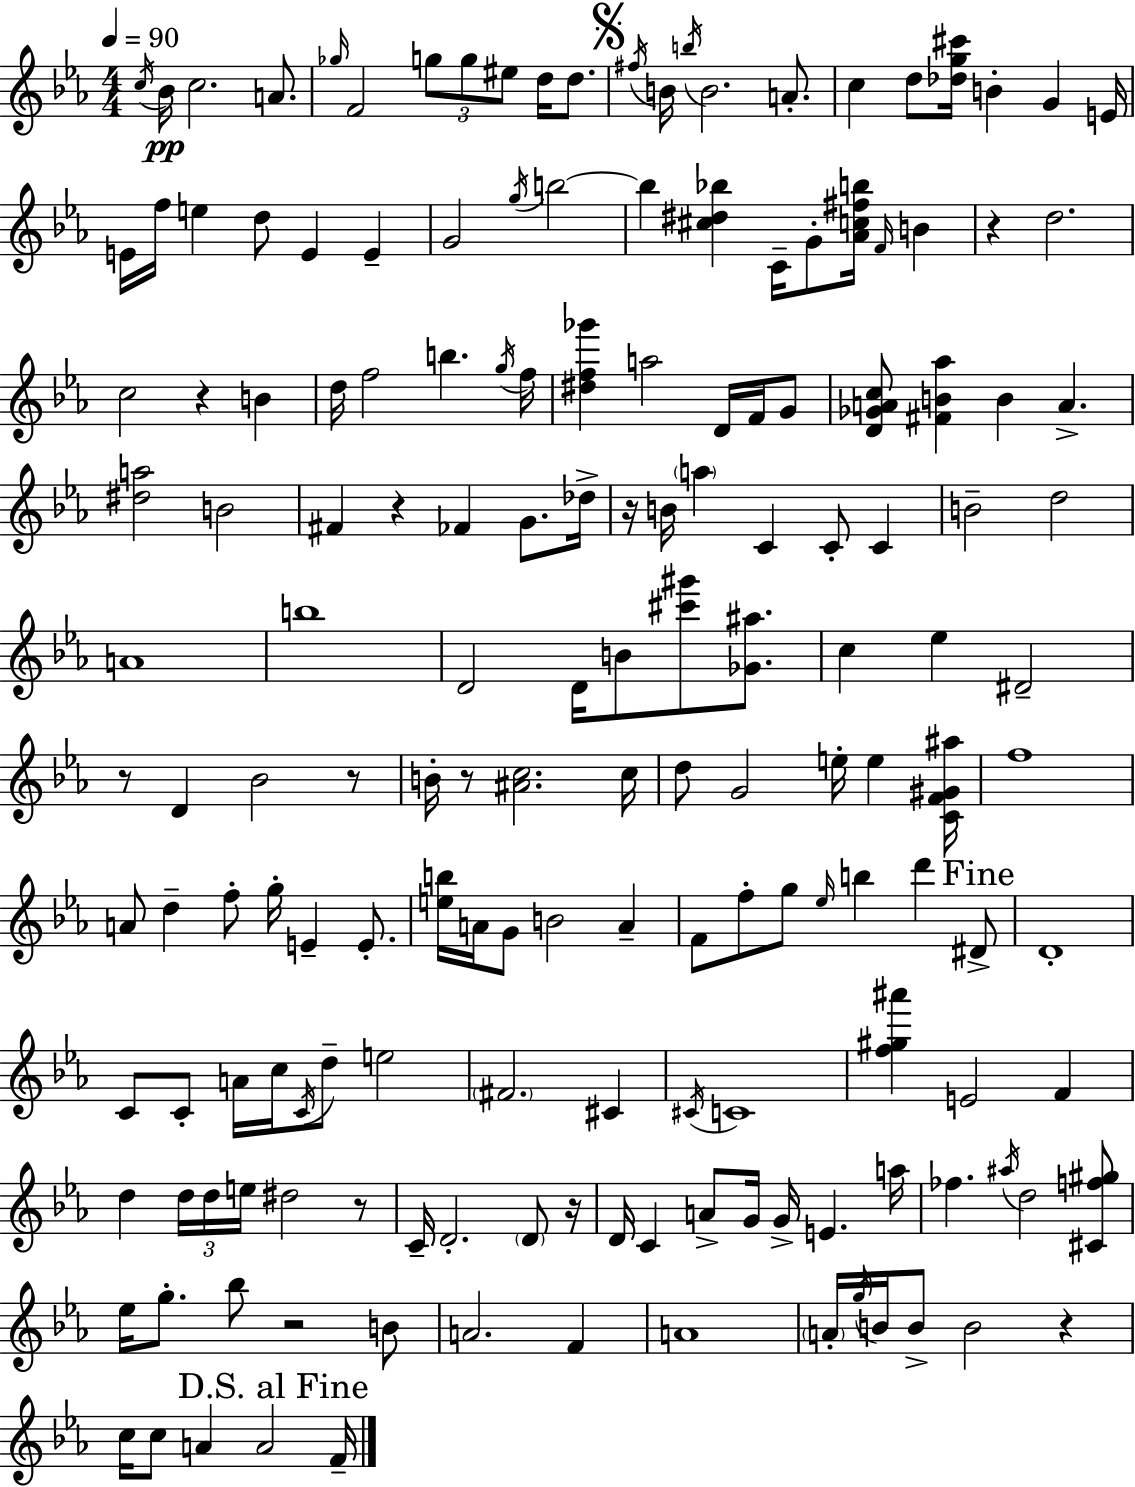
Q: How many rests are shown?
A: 11